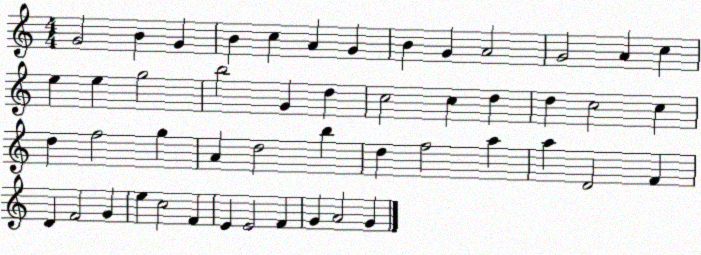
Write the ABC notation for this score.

X:1
T:
M:4/4
L:1/8
K:C
G4 B2 G2 | B2 c2 A2 G2 | B2 G2 A4 | G4 A2 c2 |
e2 e2 g4 | b4 G2 d2 | c4 c2 d2 | d2 c4 c2 |
d2 f4 g2 | A2 d4 b2 | d2 f4 a2 | a2 D4 F2 |
D2 F4 G2 | e2 c4 F2 | E2 E4 F2 | G2 A4 G2 |]